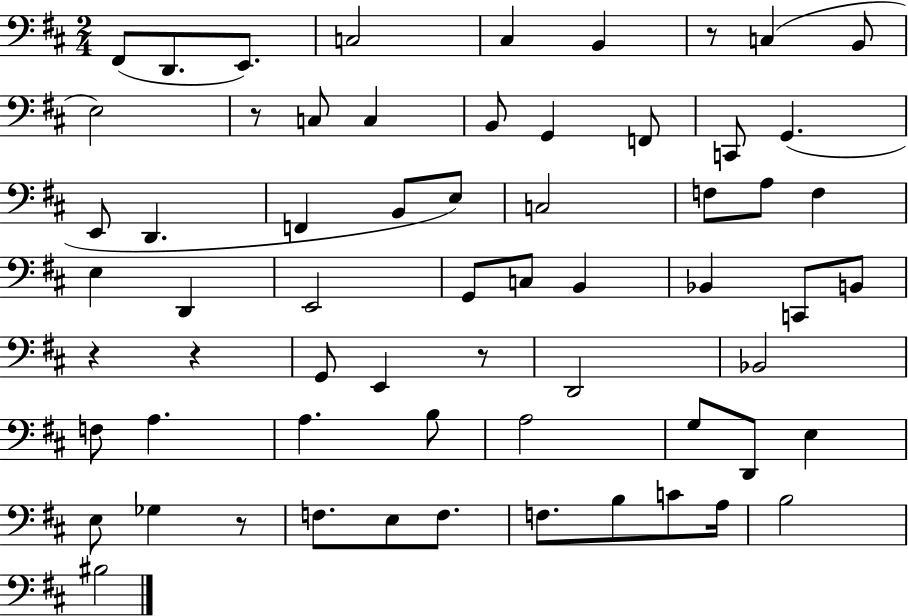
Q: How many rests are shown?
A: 6